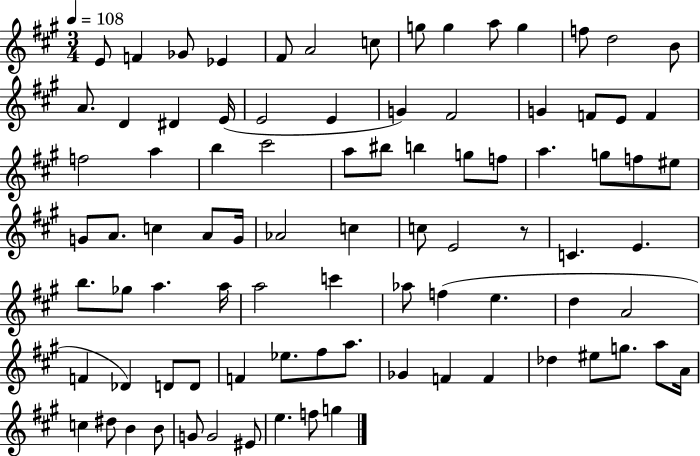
{
  \clef treble
  \numericTimeSignature
  \time 3/4
  \key a \major
  \tempo 4 = 108
  e'8 f'4 ges'8 ees'4 | fis'8 a'2 c''8 | g''8 g''4 a''8 g''4 | f''8 d''2 b'8 | \break a'8. d'4 dis'4 e'16( | e'2 e'4 | g'4) fis'2 | g'4 f'8 e'8 f'4 | \break f''2 a''4 | b''4 cis'''2 | a''8 bis''8 b''4 g''8 f''8 | a''4. g''8 f''8 eis''8 | \break g'8 a'8. c''4 a'8 g'16 | aes'2 c''4 | c''8 e'2 r8 | c'4. e'4. | \break b''8. ges''8 a''4. a''16 | a''2 c'''4 | aes''8 f''4( e''4. | d''4 a'2 | \break f'4 des'4) d'8 d'8 | f'4 ees''8. fis''8 a''8. | ges'4 f'4 f'4 | des''4 eis''8 g''8. a''8 a'16 | \break c''4 dis''8 b'4 b'8 | g'8 g'2 eis'8 | e''4. f''8 g''4 | \bar "|."
}